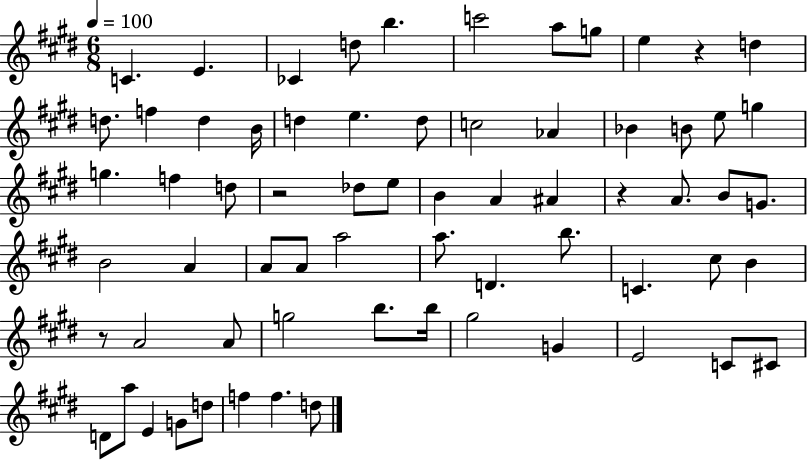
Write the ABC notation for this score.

X:1
T:
M:6/8
L:1/8
Q:1/4=100
K:E
=C3 E3 | _C2 =d b3 | =c'4 a =g | e2 z2 =d2 |
=d3/2 =f2 =d2 B/2 | =d2 e3 =d | =c4 _A2 | _B2 =B e =g2 |
=g3 =f2 =d | z4 _d e | B2 A2 ^A2 | z2 A3/2 B =G3/2 |
B4 A2 | A A a4 | a3/2 =D3 b3/2 | =C3 ^c B2 |
z A4 A | =g4 b3/2 b/2 | g4 =G2 | E4 =C ^C |
=D a E2 =G =d | =f2 =f3 =d |]